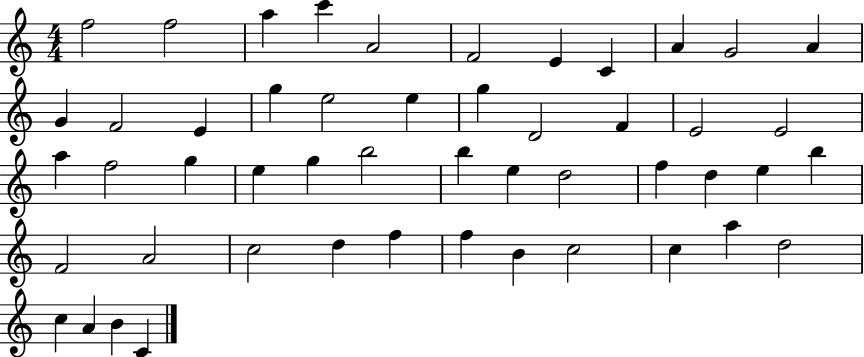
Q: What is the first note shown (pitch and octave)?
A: F5